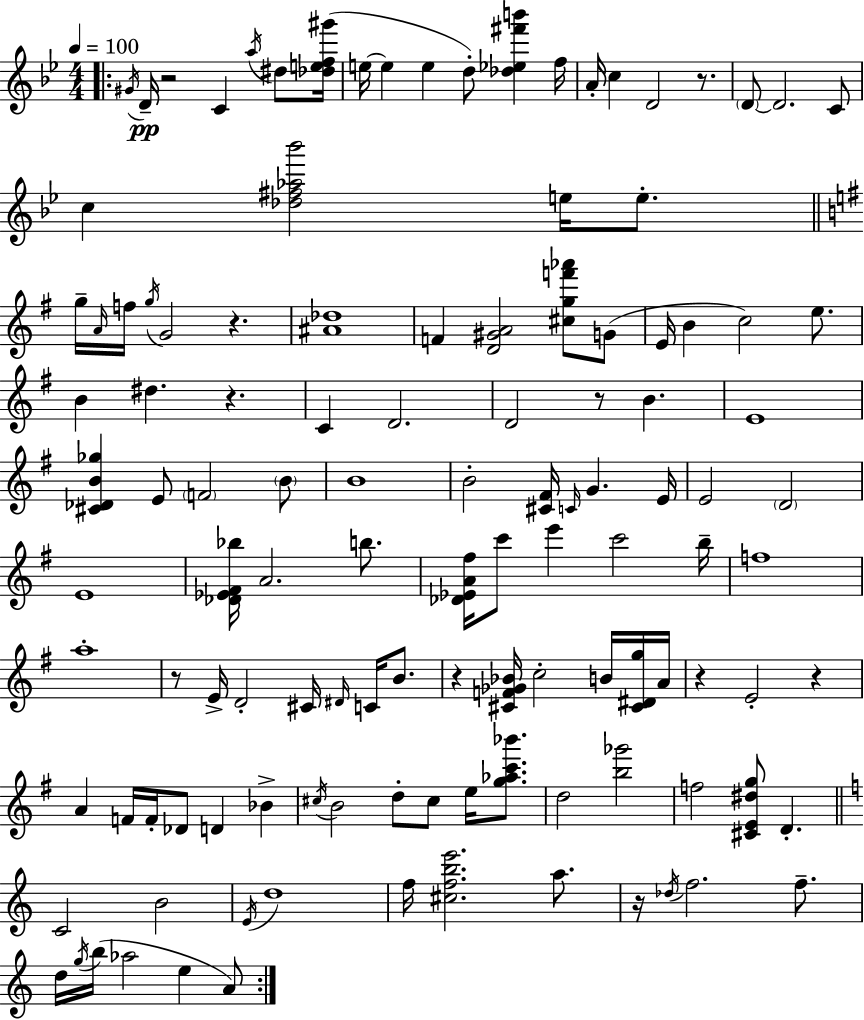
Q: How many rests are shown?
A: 10